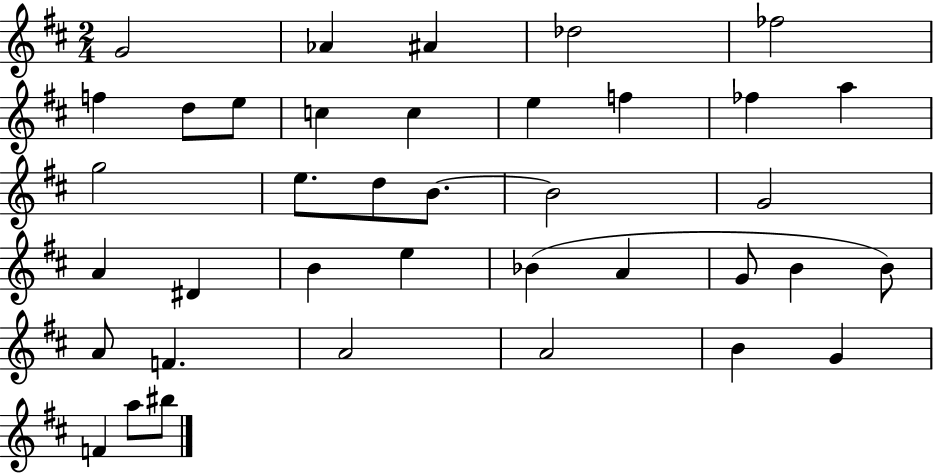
{
  \clef treble
  \numericTimeSignature
  \time 2/4
  \key d \major
  g'2 | aes'4 ais'4 | des''2 | fes''2 | \break f''4 d''8 e''8 | c''4 c''4 | e''4 f''4 | fes''4 a''4 | \break g''2 | e''8. d''8 b'8.~ | b'2 | g'2 | \break a'4 dis'4 | b'4 e''4 | bes'4( a'4 | g'8 b'4 b'8) | \break a'8 f'4. | a'2 | a'2 | b'4 g'4 | \break f'4 a''8 bis''8 | \bar "|."
}